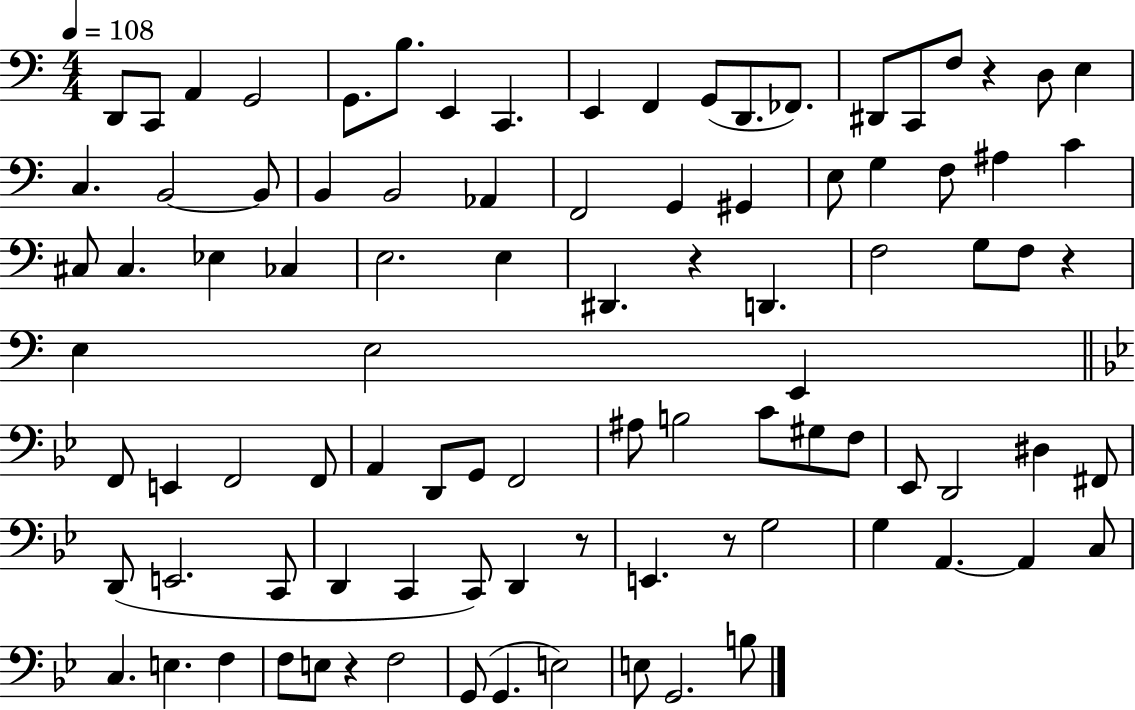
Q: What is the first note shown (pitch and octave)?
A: D2